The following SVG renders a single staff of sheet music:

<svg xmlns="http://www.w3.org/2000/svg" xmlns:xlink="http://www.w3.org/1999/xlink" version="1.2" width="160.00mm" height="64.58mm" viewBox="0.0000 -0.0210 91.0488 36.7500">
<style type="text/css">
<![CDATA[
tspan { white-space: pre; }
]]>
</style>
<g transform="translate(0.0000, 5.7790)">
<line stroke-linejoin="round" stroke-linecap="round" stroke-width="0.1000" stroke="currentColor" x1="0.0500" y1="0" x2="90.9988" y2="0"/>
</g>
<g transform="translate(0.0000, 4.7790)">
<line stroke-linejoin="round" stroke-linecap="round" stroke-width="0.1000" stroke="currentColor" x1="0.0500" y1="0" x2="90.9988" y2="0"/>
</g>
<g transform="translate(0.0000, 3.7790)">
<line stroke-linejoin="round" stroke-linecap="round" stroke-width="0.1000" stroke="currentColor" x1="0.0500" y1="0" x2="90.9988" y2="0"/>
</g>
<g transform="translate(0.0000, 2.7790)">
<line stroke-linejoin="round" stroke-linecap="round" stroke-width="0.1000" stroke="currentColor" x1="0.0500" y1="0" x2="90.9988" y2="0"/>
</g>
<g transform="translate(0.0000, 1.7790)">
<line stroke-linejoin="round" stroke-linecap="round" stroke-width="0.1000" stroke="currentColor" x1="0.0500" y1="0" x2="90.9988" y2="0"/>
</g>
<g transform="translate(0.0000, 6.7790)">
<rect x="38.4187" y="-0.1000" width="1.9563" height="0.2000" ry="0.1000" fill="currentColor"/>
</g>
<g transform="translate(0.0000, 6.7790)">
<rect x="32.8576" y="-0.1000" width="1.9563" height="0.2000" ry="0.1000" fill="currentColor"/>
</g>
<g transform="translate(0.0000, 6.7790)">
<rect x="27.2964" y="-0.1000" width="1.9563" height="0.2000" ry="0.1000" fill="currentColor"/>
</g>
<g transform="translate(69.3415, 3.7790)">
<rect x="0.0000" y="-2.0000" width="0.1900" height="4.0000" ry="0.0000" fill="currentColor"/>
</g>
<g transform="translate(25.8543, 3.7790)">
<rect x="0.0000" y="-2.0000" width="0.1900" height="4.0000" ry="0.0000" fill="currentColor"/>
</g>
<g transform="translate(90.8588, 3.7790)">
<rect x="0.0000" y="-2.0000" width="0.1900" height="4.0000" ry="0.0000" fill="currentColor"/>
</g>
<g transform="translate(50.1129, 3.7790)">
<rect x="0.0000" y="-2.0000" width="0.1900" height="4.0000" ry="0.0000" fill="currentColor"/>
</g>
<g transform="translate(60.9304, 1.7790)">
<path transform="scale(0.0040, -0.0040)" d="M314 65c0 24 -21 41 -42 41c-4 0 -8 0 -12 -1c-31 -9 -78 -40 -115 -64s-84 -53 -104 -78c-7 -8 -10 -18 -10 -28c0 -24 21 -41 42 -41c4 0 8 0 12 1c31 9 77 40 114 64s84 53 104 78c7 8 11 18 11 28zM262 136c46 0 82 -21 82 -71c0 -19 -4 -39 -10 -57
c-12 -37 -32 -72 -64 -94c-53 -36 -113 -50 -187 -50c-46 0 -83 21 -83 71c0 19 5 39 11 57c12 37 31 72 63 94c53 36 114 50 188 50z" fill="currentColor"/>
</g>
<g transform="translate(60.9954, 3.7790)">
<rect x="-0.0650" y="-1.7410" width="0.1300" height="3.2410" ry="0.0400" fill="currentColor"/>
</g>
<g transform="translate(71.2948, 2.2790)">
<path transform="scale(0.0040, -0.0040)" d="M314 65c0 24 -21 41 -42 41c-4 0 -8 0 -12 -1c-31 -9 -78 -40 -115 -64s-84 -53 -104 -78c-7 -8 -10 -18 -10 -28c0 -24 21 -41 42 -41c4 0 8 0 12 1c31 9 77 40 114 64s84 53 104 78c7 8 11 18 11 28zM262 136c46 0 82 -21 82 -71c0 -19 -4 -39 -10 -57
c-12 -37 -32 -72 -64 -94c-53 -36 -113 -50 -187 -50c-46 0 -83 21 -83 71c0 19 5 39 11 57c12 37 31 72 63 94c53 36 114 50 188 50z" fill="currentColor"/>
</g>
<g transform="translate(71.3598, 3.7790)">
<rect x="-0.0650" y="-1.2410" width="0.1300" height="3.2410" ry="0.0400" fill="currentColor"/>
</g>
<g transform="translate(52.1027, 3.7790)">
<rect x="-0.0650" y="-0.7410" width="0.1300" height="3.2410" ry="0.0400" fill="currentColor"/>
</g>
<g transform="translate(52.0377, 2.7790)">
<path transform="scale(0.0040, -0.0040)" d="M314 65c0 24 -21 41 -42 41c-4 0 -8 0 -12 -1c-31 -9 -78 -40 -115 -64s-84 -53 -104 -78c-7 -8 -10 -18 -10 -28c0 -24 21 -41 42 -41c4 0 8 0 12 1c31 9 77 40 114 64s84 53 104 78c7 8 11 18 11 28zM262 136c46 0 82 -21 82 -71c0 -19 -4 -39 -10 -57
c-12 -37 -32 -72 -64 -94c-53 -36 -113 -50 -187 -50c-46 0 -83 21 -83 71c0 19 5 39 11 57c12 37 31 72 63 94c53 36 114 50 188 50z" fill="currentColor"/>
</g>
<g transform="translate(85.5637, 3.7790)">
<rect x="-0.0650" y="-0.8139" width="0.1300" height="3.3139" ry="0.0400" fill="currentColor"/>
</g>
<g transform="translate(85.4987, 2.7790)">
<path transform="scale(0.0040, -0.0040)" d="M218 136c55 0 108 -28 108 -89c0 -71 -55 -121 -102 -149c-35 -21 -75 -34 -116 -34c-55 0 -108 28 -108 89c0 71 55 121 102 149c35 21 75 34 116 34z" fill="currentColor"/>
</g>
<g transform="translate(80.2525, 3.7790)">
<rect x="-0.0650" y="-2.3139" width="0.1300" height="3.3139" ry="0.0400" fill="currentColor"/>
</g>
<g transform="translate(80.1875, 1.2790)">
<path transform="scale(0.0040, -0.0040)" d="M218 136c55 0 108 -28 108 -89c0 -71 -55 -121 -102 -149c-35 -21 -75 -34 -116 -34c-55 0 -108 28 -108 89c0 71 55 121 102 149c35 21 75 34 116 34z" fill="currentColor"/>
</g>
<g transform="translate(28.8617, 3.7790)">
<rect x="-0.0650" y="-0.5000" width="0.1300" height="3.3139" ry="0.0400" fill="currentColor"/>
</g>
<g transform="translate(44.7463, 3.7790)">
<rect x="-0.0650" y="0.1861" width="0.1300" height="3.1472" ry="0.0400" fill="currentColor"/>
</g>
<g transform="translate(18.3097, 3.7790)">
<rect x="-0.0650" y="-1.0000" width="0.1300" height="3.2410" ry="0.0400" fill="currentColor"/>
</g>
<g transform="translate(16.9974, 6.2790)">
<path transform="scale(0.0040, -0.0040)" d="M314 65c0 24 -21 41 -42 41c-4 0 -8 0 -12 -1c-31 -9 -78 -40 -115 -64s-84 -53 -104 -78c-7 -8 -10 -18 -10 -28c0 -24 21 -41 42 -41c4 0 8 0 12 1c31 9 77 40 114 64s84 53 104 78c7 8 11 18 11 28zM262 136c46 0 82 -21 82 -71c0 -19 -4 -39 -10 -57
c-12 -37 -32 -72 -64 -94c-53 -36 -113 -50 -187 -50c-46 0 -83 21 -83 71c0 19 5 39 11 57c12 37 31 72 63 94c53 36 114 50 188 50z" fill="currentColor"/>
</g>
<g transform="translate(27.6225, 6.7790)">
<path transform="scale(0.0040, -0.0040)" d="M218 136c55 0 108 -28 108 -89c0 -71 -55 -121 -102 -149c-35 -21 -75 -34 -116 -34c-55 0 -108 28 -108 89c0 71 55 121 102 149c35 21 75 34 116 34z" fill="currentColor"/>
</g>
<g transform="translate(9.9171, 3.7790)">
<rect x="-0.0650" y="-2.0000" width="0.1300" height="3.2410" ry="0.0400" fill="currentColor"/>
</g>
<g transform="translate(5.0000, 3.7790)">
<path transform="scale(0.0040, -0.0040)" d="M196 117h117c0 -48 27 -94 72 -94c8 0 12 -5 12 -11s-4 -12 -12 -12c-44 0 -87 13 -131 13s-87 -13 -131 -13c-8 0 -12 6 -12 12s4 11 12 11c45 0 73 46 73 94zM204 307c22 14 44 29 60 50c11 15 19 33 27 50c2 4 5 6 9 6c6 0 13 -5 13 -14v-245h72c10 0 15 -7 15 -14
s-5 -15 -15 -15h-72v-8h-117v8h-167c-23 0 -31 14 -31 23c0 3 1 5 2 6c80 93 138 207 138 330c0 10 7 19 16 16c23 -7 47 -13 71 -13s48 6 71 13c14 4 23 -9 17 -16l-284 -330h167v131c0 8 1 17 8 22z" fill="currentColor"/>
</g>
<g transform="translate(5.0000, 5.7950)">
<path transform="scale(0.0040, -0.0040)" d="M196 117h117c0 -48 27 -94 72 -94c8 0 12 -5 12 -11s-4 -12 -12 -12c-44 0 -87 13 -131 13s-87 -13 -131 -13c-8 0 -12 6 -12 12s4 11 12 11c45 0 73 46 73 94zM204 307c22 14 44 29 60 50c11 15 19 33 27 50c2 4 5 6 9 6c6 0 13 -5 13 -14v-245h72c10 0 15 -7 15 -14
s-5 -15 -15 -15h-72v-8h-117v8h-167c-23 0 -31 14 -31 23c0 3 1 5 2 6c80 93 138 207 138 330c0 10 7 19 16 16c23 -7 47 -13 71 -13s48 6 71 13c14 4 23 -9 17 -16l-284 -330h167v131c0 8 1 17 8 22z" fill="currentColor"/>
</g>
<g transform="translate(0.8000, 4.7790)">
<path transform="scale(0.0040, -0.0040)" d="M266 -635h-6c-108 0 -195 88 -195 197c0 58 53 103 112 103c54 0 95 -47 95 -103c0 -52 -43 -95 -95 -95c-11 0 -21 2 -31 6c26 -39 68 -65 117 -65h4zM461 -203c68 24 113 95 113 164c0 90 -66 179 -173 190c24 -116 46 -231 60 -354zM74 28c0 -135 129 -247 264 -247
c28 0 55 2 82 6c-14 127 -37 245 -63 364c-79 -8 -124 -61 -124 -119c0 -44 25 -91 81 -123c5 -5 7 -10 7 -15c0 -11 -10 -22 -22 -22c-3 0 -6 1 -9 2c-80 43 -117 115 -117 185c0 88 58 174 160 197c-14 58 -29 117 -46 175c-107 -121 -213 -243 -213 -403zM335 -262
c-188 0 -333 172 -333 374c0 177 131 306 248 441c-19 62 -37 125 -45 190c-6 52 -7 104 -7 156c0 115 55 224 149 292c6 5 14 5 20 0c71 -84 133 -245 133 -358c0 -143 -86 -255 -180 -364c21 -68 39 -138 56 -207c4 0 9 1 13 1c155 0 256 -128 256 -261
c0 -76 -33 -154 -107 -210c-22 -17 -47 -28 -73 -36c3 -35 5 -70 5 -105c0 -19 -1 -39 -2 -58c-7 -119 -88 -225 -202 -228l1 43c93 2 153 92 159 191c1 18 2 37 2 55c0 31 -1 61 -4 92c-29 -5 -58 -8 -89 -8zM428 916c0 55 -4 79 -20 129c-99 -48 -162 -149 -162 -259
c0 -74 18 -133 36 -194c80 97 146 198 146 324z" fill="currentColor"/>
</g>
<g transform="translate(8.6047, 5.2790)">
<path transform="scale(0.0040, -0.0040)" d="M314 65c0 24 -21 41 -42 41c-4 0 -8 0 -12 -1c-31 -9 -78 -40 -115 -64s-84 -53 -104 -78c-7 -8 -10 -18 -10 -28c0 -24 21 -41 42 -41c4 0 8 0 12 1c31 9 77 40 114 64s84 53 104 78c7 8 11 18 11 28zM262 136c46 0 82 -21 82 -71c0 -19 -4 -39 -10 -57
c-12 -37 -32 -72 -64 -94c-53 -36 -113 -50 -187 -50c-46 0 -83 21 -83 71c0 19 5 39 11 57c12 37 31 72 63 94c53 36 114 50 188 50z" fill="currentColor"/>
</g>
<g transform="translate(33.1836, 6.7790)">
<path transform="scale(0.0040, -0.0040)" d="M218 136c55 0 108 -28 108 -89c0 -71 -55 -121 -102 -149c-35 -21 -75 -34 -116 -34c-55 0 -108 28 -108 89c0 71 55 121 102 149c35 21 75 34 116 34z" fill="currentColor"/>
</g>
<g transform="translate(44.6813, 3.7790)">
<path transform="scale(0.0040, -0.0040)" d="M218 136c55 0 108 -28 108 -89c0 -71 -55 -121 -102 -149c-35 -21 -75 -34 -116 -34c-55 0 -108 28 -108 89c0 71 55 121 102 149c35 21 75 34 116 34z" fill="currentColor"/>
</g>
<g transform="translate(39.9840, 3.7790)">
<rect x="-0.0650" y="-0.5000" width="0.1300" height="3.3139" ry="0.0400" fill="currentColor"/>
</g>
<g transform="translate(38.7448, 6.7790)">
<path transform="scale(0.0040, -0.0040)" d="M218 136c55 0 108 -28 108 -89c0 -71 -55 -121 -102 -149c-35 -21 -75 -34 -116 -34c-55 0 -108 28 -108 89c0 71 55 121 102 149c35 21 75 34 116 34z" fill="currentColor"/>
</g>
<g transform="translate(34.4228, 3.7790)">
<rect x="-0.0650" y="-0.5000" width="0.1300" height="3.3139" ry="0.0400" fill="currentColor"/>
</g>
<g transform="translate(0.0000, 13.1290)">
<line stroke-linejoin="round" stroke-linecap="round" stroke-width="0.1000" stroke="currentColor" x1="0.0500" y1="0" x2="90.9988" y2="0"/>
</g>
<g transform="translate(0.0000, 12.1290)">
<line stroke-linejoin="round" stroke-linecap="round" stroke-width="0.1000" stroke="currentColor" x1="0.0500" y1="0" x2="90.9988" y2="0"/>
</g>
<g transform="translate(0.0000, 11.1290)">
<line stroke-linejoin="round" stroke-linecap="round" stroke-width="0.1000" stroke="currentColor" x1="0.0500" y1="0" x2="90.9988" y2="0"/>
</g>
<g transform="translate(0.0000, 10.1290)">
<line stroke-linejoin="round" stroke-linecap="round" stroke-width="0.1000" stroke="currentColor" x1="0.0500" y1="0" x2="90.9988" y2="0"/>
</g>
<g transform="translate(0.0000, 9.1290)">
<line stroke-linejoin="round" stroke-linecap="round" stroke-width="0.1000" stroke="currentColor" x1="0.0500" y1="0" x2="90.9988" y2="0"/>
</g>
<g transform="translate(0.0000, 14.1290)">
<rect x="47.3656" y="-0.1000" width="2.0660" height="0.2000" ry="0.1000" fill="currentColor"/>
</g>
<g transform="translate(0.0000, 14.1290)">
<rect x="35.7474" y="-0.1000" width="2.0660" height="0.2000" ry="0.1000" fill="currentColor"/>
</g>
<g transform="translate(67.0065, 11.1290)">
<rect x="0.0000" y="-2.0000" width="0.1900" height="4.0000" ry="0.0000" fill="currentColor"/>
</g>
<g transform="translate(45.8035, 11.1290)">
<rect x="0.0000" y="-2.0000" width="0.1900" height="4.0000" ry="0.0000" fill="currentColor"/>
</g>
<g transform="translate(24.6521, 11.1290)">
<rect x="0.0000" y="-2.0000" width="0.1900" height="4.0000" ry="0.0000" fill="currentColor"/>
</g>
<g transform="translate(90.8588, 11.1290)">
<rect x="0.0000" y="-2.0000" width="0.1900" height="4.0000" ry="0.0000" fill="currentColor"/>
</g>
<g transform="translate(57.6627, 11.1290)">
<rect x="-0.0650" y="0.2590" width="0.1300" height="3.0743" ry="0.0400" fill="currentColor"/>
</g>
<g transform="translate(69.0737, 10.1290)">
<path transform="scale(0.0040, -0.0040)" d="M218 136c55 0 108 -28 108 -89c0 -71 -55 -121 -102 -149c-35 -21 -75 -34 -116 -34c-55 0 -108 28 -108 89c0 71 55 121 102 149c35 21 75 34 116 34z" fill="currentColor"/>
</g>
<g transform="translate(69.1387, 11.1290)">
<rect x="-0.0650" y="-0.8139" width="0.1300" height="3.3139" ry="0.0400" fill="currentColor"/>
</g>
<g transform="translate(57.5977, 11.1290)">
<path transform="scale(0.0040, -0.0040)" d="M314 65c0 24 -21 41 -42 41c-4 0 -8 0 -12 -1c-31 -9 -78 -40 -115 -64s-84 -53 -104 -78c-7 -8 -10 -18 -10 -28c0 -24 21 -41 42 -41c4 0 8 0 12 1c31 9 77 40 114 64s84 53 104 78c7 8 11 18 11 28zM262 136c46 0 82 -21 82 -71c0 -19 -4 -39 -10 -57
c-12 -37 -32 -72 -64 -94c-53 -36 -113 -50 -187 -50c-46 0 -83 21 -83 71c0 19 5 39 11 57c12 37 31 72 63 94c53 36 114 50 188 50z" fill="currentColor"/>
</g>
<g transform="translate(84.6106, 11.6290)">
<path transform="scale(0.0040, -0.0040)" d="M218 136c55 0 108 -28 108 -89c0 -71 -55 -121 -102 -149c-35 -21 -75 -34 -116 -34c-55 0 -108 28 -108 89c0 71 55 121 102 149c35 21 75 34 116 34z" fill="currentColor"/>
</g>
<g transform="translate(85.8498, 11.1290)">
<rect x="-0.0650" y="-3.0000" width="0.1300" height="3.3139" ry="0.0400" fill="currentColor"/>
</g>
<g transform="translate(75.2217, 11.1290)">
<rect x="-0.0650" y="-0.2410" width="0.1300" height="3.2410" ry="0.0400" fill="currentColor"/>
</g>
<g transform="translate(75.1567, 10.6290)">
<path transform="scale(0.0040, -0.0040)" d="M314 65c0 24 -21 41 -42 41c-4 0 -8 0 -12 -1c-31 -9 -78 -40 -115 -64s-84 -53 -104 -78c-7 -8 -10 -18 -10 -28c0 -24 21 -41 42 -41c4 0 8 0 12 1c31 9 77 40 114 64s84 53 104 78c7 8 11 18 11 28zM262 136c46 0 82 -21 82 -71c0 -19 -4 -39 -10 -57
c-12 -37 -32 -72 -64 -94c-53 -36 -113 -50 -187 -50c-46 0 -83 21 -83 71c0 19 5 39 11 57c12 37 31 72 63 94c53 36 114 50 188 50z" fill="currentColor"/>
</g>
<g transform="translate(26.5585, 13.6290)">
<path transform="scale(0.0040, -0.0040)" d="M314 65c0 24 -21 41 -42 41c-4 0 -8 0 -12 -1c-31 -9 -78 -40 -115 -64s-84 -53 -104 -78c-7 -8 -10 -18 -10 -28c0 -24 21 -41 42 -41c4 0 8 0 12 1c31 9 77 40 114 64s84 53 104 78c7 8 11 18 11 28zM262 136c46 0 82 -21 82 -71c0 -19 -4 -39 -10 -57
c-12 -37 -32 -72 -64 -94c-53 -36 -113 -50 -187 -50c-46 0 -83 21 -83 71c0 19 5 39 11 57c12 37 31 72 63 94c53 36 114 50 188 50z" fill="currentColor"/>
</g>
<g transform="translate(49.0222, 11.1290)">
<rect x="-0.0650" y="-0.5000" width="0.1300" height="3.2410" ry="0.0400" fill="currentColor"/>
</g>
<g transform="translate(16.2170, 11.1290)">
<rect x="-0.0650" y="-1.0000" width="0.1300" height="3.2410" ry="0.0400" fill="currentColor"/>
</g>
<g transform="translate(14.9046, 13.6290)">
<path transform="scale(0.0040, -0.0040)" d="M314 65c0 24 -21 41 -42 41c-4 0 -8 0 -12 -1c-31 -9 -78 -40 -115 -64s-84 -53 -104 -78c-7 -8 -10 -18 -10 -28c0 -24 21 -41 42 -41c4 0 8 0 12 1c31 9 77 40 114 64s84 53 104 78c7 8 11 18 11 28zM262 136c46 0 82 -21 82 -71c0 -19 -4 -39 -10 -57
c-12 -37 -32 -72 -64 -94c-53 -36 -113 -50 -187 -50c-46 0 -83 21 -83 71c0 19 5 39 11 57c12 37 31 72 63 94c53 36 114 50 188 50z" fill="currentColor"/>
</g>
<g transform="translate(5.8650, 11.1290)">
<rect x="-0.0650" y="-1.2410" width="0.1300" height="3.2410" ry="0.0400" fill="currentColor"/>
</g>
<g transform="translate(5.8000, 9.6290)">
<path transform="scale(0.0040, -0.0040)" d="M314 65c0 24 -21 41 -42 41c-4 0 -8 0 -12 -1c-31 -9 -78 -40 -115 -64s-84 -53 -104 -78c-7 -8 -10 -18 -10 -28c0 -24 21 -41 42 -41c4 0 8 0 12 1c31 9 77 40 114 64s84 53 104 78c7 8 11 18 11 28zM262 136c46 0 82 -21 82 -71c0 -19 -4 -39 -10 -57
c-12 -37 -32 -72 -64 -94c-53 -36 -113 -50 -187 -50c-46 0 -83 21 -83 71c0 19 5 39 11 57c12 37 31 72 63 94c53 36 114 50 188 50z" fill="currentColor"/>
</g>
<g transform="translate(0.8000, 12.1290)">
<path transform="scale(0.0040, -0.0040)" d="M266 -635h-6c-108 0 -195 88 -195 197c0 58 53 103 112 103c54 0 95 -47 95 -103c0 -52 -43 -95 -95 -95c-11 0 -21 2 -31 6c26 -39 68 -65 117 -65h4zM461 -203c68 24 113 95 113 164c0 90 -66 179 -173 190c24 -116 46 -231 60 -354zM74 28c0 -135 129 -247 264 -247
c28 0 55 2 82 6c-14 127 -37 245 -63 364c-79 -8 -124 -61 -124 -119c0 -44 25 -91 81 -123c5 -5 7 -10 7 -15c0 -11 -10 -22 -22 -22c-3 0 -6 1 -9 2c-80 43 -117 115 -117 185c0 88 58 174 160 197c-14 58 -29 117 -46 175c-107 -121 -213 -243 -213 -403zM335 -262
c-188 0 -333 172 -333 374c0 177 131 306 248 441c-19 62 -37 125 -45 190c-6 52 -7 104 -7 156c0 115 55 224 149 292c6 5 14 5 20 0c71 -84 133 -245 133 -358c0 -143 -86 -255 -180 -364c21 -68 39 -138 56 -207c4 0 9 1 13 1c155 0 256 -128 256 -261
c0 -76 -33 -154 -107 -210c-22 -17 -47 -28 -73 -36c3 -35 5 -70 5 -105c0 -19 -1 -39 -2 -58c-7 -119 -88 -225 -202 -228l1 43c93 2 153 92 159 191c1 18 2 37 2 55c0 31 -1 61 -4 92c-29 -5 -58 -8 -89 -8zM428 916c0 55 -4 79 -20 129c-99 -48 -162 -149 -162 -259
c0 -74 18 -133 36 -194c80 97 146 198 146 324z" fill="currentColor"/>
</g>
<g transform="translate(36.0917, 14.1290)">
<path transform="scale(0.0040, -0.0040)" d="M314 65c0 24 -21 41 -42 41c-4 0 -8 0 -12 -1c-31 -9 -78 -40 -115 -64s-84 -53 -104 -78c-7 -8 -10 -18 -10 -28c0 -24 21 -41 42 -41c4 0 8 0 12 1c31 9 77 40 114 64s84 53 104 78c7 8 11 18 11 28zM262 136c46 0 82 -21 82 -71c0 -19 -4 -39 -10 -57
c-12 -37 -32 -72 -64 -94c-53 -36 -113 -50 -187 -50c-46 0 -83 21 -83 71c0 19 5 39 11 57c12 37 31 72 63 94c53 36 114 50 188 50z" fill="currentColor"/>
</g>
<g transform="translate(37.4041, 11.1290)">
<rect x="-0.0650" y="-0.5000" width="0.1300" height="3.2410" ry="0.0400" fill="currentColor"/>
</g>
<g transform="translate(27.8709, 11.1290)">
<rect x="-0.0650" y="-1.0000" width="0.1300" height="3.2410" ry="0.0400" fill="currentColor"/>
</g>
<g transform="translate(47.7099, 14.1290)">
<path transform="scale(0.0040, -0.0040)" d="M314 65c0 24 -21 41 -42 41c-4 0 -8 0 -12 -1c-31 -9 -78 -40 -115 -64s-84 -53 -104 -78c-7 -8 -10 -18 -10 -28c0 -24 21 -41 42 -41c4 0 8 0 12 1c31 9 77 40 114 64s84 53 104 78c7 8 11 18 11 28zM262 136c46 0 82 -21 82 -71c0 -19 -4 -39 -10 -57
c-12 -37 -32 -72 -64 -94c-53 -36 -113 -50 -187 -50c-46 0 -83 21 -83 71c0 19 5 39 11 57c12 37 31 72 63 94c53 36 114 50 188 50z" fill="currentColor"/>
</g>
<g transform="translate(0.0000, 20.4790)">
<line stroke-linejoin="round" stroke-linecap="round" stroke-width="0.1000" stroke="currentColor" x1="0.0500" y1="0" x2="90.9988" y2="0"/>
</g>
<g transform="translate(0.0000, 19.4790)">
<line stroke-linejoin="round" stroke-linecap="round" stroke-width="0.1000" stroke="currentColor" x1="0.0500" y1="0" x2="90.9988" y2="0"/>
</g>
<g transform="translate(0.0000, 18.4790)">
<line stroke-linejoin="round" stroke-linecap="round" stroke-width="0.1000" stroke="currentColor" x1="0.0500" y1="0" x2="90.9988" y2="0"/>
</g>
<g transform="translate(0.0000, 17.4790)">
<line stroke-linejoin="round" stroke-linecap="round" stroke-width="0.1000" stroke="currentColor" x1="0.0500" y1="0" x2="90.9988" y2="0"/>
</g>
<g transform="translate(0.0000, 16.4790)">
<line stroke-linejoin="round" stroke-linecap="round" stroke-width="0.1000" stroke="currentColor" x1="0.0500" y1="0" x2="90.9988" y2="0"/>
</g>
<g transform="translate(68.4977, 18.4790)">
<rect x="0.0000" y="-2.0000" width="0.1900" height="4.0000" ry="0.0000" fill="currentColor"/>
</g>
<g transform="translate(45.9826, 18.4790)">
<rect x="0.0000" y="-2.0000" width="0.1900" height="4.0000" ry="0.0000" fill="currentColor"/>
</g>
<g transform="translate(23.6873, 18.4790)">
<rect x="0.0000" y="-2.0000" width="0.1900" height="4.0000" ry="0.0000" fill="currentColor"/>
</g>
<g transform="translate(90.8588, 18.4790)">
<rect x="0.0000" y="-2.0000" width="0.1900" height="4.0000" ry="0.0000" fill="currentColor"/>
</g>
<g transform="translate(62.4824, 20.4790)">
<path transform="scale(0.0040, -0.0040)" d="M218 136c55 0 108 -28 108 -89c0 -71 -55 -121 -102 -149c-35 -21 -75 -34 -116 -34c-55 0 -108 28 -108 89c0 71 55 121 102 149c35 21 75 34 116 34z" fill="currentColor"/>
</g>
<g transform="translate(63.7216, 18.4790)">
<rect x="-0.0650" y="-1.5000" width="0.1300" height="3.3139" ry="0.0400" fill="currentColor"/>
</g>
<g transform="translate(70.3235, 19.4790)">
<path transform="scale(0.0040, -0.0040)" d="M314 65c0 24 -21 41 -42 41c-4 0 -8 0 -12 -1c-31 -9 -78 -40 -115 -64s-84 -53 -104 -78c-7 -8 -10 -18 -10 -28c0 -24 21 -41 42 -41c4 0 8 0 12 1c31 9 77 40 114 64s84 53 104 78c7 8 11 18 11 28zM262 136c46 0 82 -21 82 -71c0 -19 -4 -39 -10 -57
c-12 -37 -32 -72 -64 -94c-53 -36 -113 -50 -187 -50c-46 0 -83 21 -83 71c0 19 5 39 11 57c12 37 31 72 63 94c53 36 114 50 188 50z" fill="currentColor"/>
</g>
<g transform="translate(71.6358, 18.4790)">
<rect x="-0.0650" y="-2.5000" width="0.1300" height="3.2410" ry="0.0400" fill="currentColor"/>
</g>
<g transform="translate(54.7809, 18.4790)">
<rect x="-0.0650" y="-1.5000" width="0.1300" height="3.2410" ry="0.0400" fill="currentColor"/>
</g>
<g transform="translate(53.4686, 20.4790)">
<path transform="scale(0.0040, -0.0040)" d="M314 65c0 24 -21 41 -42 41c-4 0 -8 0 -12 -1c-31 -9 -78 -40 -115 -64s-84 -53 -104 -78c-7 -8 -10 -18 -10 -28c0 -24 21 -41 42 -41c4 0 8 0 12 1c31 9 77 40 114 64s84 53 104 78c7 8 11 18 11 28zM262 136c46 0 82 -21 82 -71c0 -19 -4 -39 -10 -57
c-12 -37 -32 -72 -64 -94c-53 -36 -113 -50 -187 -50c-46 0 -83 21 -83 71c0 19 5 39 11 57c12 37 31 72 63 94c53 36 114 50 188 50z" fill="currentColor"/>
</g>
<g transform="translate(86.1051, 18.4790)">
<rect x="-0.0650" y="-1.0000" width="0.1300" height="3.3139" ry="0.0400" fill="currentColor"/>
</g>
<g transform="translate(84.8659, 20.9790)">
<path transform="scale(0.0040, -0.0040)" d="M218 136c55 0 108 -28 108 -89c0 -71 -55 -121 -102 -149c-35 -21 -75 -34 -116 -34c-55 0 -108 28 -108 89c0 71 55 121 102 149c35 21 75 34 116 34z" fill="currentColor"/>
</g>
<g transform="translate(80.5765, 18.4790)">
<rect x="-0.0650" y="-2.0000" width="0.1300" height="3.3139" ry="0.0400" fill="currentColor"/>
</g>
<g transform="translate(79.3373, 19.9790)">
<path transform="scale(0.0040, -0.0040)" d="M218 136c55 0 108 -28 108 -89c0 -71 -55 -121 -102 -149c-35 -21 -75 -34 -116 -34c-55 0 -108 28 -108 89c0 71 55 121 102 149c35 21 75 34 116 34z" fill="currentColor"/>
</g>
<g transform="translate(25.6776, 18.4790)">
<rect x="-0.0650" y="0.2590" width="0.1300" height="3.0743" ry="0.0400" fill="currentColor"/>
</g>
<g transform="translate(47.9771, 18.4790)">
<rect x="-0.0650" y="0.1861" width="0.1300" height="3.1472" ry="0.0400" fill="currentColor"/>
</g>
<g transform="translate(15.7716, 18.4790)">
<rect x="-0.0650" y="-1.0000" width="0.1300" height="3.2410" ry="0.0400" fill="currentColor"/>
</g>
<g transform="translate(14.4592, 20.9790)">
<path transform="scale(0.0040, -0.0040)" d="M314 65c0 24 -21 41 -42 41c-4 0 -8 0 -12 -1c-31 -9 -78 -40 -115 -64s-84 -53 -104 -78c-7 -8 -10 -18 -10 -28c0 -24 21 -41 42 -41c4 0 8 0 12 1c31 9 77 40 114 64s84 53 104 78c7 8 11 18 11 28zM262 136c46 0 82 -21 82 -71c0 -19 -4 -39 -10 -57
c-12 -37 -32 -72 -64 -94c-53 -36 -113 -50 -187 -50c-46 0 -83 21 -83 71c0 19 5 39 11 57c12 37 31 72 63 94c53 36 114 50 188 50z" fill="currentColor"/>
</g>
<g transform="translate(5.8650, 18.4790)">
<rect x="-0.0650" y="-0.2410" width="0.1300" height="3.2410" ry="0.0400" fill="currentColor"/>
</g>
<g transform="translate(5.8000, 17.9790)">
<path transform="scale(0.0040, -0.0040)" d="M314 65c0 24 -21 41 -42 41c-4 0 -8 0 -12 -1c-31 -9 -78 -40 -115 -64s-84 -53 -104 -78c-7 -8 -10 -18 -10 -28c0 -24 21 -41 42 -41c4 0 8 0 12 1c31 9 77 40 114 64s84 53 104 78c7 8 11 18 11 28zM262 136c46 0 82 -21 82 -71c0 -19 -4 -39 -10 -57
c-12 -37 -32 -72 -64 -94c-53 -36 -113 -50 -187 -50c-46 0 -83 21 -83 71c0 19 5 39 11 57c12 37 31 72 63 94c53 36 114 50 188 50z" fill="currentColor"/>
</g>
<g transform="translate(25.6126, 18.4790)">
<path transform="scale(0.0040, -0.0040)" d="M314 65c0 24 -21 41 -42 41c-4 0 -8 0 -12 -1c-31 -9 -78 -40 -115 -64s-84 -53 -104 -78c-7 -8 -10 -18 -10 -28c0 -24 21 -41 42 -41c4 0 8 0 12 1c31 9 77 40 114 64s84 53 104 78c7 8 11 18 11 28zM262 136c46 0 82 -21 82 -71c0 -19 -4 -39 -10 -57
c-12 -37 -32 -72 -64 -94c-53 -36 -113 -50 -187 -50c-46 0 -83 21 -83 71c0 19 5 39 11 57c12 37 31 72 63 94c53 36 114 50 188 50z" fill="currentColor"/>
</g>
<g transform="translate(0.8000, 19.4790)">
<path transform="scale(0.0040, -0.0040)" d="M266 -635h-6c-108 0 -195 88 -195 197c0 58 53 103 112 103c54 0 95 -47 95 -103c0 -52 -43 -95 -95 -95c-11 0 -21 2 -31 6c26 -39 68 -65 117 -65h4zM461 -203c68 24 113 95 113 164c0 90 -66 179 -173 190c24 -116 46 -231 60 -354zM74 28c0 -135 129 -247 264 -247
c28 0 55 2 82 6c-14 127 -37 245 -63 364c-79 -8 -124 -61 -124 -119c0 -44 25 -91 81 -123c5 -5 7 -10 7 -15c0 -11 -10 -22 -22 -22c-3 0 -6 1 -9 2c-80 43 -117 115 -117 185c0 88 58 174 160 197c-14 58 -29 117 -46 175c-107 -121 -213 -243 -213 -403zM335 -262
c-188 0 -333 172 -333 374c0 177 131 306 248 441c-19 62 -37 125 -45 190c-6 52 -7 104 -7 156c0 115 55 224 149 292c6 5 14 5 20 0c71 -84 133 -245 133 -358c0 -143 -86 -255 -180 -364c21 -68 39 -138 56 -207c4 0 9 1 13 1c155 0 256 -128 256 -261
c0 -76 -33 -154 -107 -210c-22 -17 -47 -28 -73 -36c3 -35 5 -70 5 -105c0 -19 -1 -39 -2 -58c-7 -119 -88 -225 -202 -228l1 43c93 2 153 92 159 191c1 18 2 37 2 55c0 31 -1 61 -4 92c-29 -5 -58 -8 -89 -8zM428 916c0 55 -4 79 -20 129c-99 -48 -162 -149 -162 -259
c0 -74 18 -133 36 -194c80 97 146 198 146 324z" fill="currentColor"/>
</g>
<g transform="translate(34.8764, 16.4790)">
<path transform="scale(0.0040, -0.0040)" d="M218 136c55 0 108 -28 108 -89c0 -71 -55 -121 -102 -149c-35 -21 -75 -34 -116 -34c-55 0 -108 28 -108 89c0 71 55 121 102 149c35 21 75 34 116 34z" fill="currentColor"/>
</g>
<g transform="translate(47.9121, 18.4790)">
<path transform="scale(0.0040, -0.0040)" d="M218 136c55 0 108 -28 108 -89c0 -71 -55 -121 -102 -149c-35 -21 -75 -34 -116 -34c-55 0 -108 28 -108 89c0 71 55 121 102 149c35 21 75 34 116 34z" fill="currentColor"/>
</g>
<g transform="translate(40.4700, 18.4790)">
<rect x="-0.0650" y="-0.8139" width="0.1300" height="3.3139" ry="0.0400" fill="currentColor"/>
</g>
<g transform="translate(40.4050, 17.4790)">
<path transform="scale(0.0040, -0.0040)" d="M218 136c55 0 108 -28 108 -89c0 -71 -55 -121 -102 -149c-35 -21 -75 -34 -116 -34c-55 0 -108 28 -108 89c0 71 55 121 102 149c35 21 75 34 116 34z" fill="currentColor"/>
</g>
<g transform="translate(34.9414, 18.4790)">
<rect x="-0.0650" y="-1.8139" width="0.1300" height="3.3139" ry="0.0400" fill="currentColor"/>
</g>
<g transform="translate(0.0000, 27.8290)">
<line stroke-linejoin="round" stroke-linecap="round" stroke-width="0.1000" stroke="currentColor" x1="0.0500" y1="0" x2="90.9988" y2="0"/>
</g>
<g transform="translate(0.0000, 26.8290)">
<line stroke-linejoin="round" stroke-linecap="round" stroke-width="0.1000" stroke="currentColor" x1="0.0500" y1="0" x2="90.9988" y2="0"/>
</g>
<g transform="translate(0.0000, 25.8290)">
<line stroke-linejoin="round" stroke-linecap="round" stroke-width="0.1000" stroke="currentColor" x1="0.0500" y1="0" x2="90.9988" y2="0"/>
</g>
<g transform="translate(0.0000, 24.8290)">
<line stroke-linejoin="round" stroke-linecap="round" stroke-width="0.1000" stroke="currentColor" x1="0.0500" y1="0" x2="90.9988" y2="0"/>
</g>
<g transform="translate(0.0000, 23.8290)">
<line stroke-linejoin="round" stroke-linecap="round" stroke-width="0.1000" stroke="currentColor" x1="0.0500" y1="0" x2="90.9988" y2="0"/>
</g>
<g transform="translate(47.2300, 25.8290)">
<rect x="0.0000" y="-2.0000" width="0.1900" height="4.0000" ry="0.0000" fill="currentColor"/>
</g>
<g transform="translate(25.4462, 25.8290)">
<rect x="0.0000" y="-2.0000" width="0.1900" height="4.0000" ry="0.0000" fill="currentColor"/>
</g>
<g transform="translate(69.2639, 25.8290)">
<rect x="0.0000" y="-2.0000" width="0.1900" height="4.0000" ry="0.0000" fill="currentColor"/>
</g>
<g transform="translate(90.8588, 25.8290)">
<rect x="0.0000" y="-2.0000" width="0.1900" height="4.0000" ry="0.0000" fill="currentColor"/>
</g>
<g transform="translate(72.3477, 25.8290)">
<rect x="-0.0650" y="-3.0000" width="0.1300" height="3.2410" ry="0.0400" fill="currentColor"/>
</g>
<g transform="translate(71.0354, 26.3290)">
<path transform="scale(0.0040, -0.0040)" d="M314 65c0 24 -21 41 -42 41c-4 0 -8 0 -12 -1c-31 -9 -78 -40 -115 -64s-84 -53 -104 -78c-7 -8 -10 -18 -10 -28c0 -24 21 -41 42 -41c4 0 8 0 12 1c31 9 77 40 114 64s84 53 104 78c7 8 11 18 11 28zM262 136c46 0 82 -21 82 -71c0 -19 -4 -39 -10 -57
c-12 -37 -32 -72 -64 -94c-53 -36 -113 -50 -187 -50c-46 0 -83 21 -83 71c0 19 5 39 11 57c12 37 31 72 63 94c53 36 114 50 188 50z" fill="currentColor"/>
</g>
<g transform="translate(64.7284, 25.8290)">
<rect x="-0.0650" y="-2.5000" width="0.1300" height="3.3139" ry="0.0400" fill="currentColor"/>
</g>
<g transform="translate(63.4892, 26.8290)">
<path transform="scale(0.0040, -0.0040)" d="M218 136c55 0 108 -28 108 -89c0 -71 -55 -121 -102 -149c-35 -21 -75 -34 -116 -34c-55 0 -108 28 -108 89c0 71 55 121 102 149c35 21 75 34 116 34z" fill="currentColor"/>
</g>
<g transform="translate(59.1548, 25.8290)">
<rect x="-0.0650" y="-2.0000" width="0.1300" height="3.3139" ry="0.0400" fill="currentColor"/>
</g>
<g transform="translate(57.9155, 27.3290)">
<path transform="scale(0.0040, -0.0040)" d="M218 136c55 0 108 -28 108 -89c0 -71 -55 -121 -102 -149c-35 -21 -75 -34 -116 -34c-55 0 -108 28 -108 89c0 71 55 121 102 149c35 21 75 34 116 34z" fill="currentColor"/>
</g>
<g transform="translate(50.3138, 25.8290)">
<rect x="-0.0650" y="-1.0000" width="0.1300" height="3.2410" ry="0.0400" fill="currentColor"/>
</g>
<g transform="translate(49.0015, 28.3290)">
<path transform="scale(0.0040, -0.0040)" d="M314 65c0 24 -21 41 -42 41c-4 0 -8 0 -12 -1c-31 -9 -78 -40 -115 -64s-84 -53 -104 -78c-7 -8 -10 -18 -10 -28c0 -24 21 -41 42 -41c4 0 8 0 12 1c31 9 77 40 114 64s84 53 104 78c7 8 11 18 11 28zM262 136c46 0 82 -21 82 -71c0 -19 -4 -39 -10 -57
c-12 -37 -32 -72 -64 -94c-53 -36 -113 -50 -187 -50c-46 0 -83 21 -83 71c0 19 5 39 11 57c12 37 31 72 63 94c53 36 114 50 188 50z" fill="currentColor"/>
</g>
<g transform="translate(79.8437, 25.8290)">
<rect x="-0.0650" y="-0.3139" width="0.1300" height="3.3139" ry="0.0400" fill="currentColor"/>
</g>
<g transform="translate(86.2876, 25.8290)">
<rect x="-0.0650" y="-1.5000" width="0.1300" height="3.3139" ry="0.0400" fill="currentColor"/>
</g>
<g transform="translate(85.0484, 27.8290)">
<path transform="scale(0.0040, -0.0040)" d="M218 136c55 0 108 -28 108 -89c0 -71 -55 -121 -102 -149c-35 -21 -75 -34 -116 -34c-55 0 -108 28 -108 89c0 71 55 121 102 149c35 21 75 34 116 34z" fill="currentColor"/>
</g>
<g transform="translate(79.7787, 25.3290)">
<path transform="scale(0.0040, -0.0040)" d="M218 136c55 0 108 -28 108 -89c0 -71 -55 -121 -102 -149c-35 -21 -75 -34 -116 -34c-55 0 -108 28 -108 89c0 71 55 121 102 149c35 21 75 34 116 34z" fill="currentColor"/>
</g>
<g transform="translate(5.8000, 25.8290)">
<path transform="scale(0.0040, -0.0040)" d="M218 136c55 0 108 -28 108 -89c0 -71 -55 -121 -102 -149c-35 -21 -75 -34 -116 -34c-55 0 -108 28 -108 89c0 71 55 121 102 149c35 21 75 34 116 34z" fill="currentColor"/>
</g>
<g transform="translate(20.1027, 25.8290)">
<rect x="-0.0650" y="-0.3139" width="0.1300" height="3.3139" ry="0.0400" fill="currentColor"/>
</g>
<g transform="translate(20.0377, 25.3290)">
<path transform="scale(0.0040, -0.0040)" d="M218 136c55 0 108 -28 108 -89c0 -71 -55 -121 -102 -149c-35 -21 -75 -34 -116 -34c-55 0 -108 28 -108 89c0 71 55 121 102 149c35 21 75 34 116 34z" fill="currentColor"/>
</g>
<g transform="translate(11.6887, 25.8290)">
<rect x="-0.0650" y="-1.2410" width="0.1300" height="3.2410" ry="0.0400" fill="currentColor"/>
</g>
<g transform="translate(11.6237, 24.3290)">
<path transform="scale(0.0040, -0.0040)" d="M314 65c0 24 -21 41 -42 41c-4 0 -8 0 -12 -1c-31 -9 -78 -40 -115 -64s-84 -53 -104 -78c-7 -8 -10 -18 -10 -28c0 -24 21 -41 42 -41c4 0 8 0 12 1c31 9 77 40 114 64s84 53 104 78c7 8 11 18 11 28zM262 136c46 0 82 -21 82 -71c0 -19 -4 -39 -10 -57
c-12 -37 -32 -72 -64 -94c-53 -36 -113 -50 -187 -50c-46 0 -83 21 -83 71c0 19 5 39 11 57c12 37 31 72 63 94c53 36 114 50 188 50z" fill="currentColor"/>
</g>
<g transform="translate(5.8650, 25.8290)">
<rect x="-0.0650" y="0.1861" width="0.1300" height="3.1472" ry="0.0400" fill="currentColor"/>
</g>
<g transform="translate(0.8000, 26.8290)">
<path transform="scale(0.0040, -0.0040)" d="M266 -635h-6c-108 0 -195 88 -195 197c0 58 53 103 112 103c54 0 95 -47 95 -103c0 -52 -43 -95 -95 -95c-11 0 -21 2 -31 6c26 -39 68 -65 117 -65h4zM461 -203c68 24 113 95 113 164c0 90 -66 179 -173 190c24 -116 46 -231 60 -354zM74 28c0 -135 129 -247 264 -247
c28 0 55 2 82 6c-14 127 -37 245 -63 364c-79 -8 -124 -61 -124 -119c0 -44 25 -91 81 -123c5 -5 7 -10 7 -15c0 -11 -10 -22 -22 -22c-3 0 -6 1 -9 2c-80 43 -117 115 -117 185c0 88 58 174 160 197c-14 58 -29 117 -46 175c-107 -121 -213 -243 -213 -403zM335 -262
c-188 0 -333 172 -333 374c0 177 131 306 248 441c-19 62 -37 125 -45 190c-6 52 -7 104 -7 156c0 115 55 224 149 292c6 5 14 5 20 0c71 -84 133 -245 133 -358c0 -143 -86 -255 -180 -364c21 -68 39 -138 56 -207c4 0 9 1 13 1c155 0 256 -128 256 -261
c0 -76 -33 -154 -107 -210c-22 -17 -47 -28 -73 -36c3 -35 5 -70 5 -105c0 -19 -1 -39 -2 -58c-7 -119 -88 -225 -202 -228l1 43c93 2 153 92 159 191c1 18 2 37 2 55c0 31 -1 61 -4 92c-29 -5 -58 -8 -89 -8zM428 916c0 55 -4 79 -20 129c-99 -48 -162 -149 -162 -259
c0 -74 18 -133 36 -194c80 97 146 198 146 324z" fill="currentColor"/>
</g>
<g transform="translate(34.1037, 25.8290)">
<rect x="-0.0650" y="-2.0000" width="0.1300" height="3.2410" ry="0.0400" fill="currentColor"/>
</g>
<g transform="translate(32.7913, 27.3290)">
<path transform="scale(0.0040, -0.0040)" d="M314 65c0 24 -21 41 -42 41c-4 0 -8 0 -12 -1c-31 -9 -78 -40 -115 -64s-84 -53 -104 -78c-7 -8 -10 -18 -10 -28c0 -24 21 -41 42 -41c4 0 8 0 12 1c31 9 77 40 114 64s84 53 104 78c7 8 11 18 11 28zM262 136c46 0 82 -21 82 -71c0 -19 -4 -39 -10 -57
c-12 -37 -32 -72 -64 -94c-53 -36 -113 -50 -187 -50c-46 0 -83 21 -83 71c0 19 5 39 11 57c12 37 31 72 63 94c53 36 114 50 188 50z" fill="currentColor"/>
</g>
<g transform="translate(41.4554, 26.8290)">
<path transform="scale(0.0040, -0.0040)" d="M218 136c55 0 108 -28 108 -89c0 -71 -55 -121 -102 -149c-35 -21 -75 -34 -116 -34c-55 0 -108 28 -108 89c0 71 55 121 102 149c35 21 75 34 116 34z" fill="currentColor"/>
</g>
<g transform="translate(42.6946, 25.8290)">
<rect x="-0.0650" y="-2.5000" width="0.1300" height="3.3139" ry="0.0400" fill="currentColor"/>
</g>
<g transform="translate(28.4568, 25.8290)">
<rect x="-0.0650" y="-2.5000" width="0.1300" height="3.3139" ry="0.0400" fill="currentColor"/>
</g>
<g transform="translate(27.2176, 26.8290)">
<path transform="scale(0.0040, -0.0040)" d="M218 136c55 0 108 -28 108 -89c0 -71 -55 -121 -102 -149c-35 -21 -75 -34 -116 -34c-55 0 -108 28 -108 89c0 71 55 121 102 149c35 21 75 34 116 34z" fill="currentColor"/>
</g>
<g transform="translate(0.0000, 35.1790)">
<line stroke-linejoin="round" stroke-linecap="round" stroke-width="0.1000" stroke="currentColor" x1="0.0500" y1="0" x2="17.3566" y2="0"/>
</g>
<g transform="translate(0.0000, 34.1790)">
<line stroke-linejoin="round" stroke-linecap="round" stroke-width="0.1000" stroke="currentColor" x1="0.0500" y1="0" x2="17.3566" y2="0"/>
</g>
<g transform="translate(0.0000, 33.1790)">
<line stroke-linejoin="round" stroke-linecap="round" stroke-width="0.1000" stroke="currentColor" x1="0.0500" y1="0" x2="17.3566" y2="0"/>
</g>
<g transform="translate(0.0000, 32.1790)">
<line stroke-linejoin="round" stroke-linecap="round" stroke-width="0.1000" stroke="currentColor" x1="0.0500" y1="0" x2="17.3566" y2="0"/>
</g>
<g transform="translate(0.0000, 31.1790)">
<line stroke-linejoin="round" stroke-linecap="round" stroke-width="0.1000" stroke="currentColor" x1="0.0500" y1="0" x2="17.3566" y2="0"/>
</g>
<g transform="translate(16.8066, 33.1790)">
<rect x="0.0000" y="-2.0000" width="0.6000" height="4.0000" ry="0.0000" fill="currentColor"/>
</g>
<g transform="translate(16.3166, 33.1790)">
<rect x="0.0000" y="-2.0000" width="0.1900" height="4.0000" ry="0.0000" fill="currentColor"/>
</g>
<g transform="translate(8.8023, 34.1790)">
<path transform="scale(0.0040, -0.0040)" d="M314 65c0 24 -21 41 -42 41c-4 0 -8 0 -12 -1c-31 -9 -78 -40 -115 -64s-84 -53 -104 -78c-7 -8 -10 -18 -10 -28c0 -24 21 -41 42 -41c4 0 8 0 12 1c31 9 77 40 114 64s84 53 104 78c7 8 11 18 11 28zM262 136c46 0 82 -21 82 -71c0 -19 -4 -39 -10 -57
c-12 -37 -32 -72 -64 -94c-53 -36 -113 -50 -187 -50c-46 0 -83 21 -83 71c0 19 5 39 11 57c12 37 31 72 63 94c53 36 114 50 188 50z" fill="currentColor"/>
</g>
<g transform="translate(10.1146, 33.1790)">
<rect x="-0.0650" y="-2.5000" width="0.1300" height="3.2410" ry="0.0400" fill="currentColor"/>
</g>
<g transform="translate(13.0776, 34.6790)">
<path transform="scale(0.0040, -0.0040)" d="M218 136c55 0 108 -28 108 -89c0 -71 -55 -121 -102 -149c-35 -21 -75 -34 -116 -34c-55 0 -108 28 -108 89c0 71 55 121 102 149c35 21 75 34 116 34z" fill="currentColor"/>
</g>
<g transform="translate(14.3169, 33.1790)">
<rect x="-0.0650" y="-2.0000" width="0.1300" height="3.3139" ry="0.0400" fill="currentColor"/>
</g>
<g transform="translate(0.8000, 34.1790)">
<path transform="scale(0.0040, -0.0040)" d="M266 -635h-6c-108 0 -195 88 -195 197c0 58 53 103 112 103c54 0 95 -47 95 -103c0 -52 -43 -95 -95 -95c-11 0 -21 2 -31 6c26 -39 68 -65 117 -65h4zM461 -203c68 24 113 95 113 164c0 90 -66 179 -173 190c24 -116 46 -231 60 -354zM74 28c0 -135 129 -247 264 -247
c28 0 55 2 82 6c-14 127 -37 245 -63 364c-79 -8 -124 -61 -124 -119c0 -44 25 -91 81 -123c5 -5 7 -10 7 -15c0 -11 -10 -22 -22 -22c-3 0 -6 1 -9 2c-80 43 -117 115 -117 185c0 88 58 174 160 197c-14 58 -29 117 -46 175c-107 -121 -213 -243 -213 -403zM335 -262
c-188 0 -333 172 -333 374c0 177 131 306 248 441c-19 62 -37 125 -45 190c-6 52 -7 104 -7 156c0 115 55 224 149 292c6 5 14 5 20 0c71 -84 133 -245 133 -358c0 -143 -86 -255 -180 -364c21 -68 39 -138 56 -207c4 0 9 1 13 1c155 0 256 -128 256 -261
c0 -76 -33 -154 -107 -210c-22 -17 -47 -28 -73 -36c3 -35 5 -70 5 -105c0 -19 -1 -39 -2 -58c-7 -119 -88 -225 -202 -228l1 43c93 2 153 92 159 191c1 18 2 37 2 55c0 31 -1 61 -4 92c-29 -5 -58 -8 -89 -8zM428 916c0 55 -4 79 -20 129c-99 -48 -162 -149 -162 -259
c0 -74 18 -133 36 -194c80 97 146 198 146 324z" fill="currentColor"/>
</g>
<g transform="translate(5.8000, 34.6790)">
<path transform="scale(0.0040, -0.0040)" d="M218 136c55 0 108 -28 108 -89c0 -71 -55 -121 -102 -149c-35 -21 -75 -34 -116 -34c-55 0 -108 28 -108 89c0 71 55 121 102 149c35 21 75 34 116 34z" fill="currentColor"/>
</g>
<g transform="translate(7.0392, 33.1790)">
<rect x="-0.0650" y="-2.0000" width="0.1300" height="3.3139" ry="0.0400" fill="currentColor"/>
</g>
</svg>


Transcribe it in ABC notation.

X:1
T:
M:4/4
L:1/8
K:C
F4 D4 | C2 C2 C2 B2 | d4 f4 | e4 g2 d2 |
e4 D4 | D4 C4 | C4 B4 | d2 c4 A2 |
c4 D4 | B4 f2 d2 | B2 E4 E2 | G4 F2 D2 |
B2 e4 c2 | G2 F4 G2 | D4 F2 G2 | A4 c2 E2 |
F2 G4 F2 |]